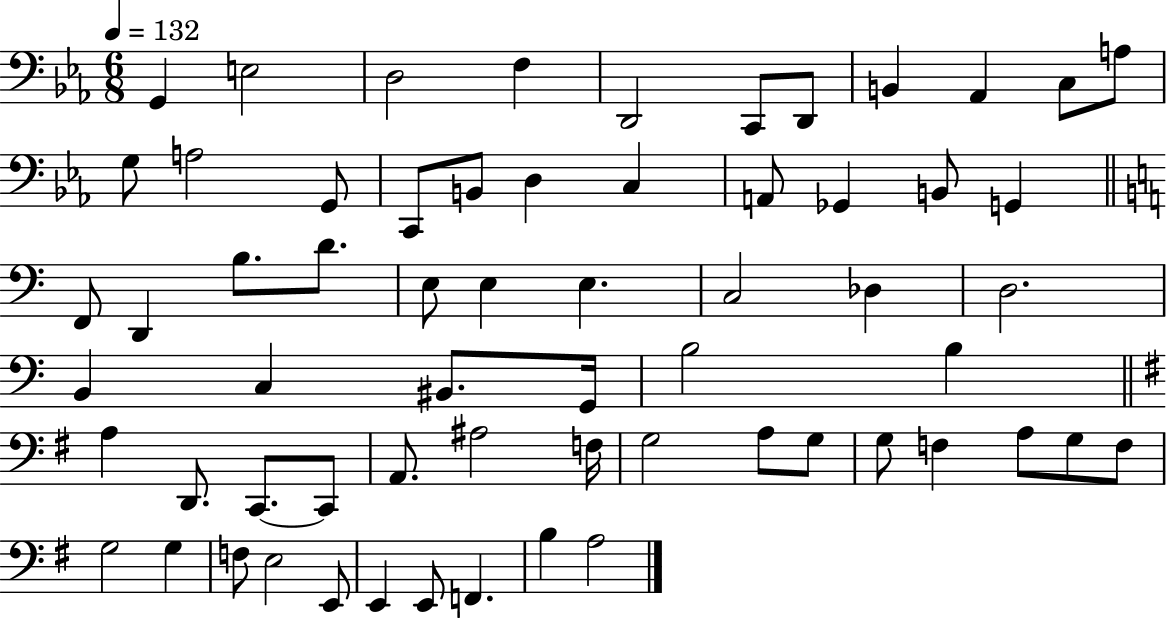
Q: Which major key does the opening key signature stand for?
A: Eb major